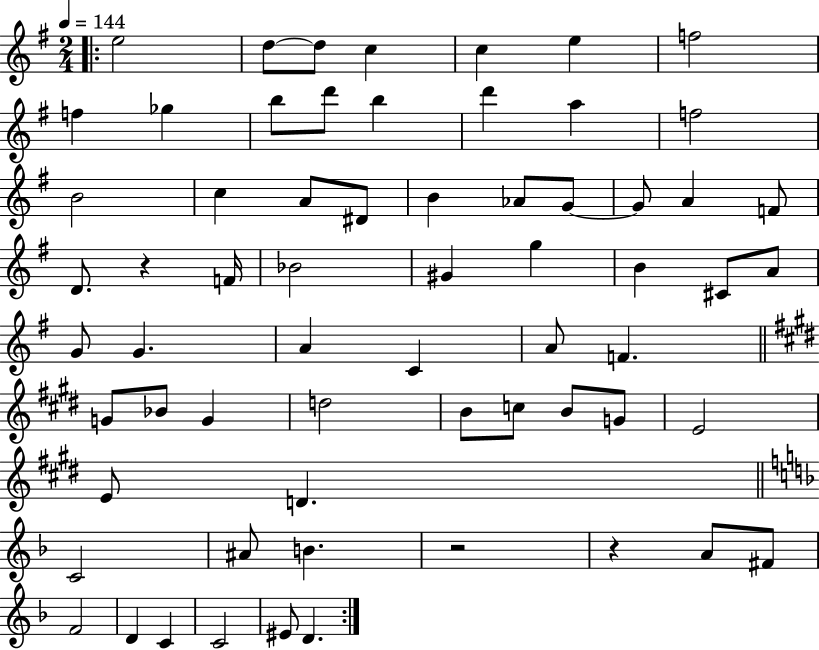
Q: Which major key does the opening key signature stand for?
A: G major